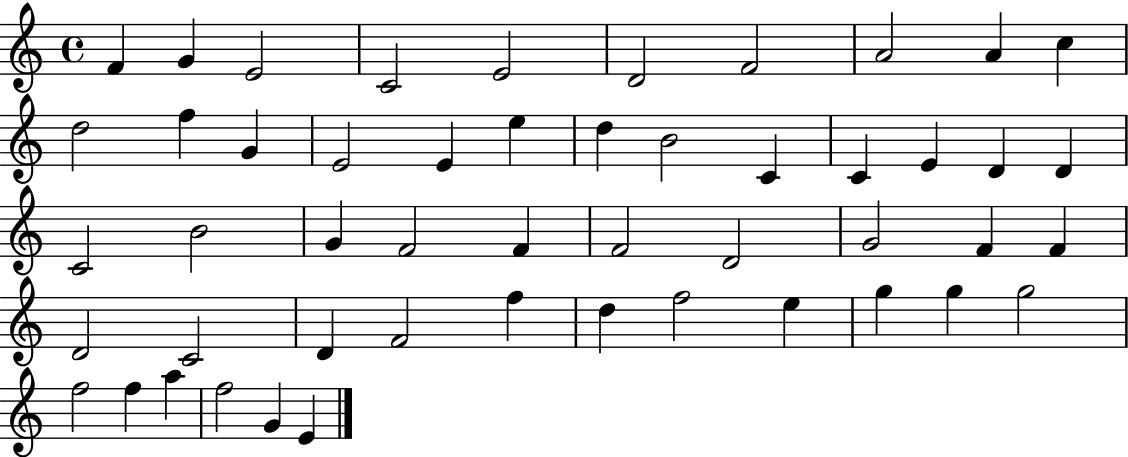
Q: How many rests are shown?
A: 0